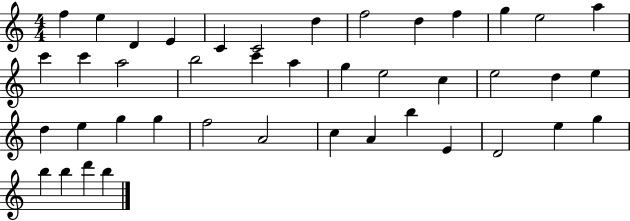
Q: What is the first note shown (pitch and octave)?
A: F5